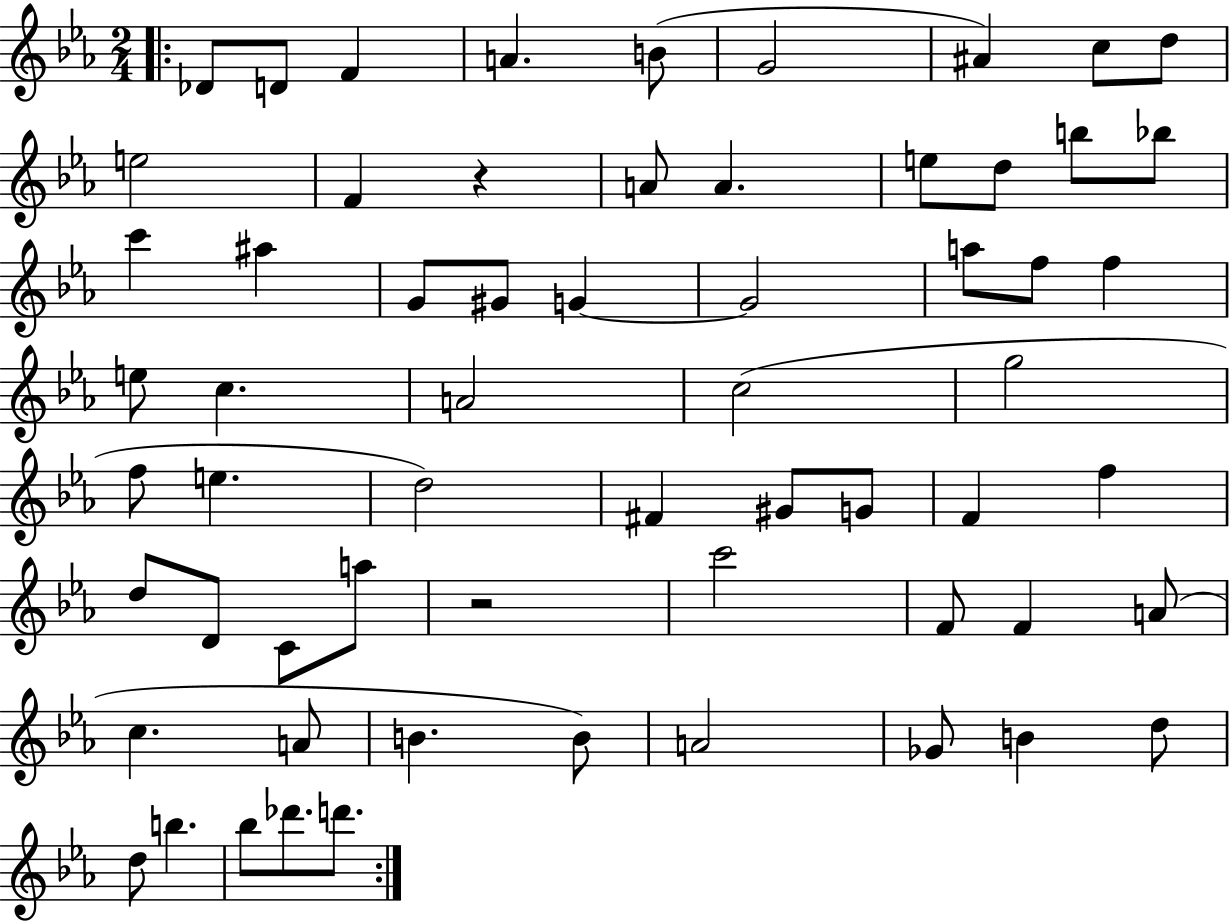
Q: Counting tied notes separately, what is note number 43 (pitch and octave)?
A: A5